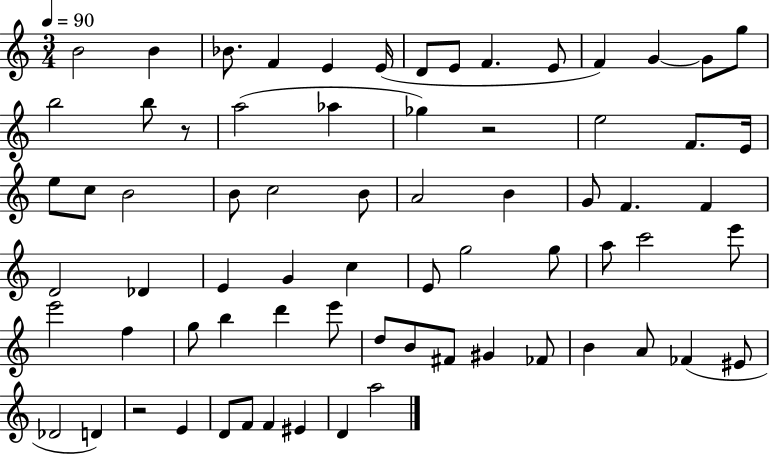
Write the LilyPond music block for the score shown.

{
  \clef treble
  \numericTimeSignature
  \time 3/4
  \key c \major
  \tempo 4 = 90
  b'2 b'4 | bes'8. f'4 e'4 e'16( | d'8 e'8 f'4. e'8 | f'4) g'4~ g'8 g''8 | \break b''2 b''8 r8 | a''2( aes''4 | ges''4) r2 | e''2 f'8. e'16 | \break e''8 c''8 b'2 | b'8 c''2 b'8 | a'2 b'4 | g'8 f'4. f'4 | \break d'2 des'4 | e'4 g'4 c''4 | e'8 g''2 g''8 | a''8 c'''2 e'''8 | \break e'''2 f''4 | g''8 b''4 d'''4 e'''8 | d''8 b'8 fis'8 gis'4 fes'8 | b'4 a'8 fes'4( eis'8 | \break des'2 d'4) | r2 e'4 | d'8 f'8 f'4 eis'4 | d'4 a''2 | \break \bar "|."
}